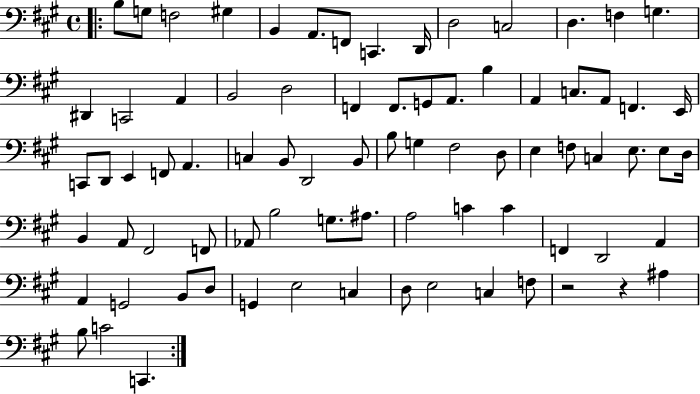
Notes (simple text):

B3/e G3/e F3/h G#3/q B2/q A2/e. F2/e C2/q. D2/s D3/h C3/h D3/q. F3/q G3/q. D#2/q C2/h A2/q B2/h D3/h F2/q F2/e. G2/e A2/e. B3/q A2/q C3/e. A2/e F2/q. E2/s C2/e D2/e E2/q F2/e A2/q. C3/q B2/e D2/h B2/e B3/e G3/q F#3/h D3/e E3/q F3/e C3/q E3/e. E3/e D3/s B2/q A2/e F#2/h F2/e Ab2/e B3/h G3/e. A#3/e. A3/h C4/q C4/q F2/q D2/h A2/q A2/q G2/h B2/e D3/e G2/q E3/h C3/q D3/e E3/h C3/q F3/e R/h R/q A#3/q B3/e C4/h C2/q.